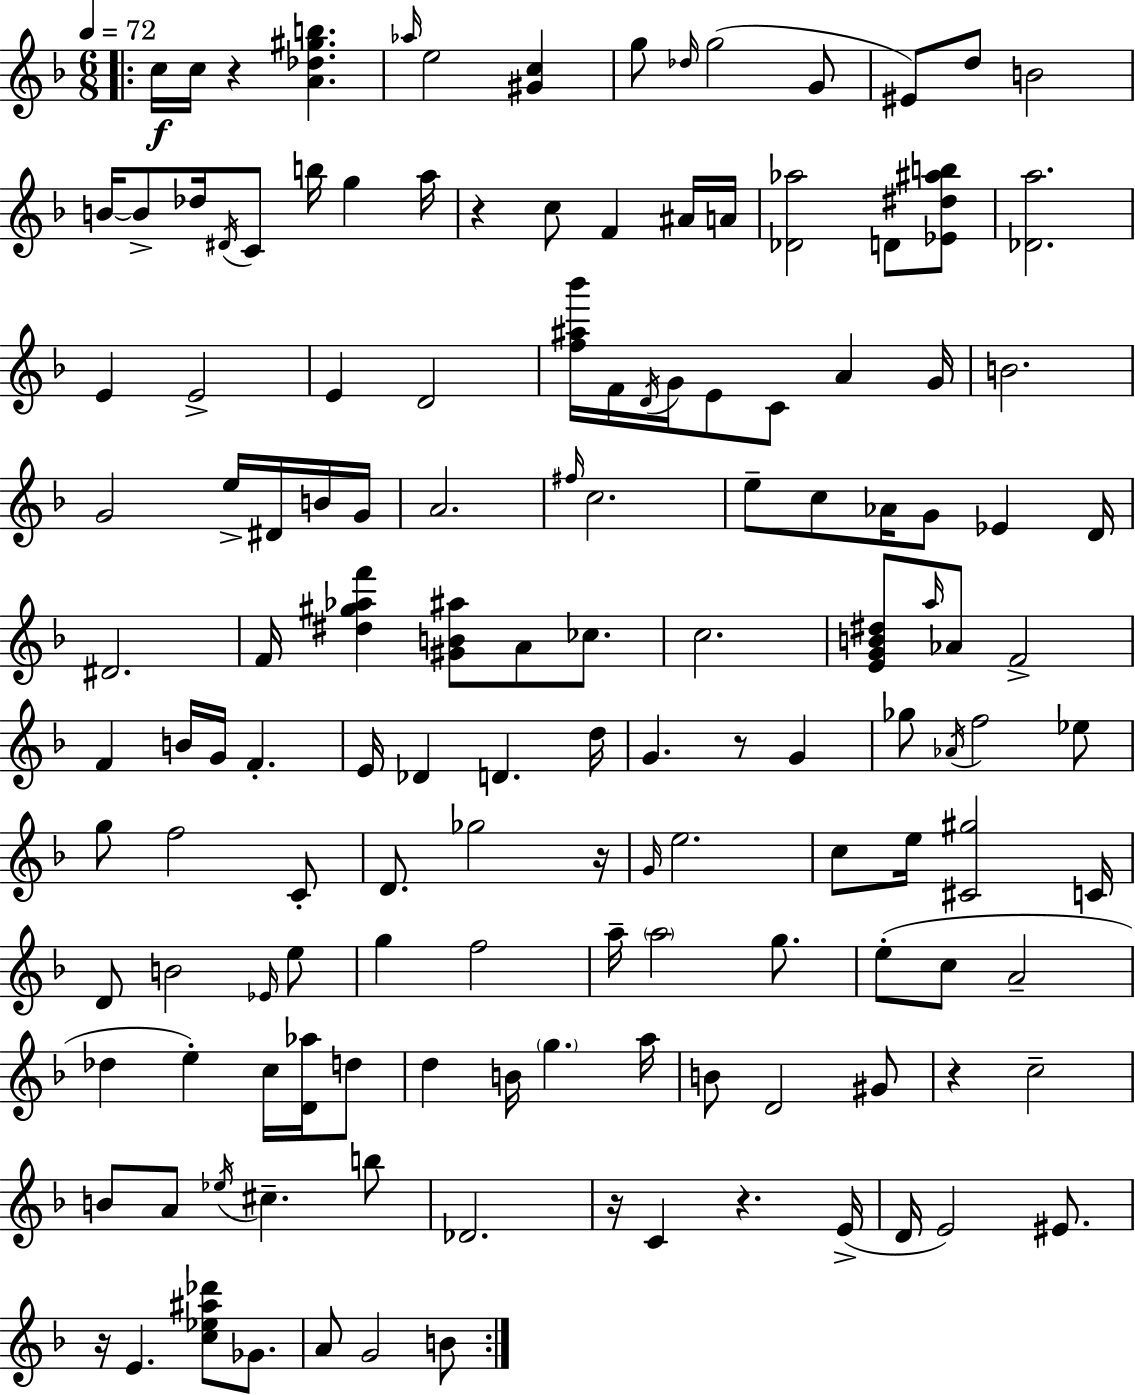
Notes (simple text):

C5/s C5/s R/q [A4,Db5,G#5,B5]/q. {Ab5/s} E5/h [G#4,C5]/q G5/e {Db5/s} G5/h G4/e E#4/e D5/e B4/h B4/s B4/e Db5/s {D#4/s} C4/e B5/s G5/q A5/s R/q C5/e F4/q A#4/s A4/s [Db4,Ab5]/h D4/e [Eb4,D#5,A#5,B5]/e [Db4,A5]/h. E4/q E4/h E4/q D4/h [F5,A#5,Bb6]/s F4/s {D4/s} G4/s E4/e C4/e A4/q G4/s B4/h. G4/h E5/s D#4/s B4/s G4/s A4/h. {F#5/s} C5/h. E5/e C5/e Ab4/s G4/e Eb4/q D4/s D#4/h. F4/s [D#5,G#5,Ab5,F6]/q [G#4,B4,A#5]/e A4/e Cb5/e. C5/h. [E4,G4,B4,D#5]/e {A5/s} Ab4/e F4/h F4/q B4/s G4/s F4/q. E4/s Db4/q D4/q. D5/s G4/q. R/e G4/q Gb5/e {Ab4/s} F5/h Eb5/e G5/e F5/h C4/e D4/e. Gb5/h R/s {G4/s} E5/h. C5/e E5/s [C#4,G#5]/h C4/s D4/e B4/h {Eb4/s} E5/e G5/q F5/h A5/s A5/h G5/e. E5/e C5/e A4/h Db5/q E5/q C5/s [D4,Ab5]/s D5/e D5/q B4/s G5/q. A5/s B4/e D4/h G#4/e R/q C5/h B4/e A4/e {Eb5/s} C#5/q. B5/e Db4/h. R/s C4/q R/q. E4/s D4/s E4/h E#4/e. R/s E4/q. [C5,Eb5,A#5,Db6]/e Gb4/e. A4/e G4/h B4/e